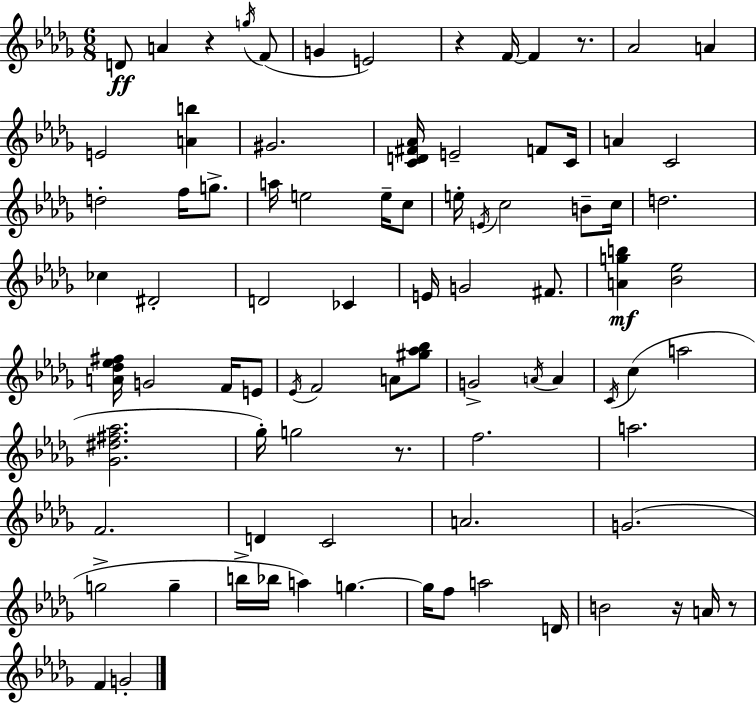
D4/e A4/q R/q {G5/s} F4/e G4/q E4/h R/q F4/s F4/q R/e. Ab4/h A4/q E4/h [A4,B5]/q G#4/h. [C4,D4,F#4,Ab4]/s E4/h F4/e C4/s A4/q C4/h D5/h F5/s G5/e. A5/s E5/h E5/s C5/e E5/s {E4/s} C5/h B4/e C5/s D5/h. Cb5/q D#4/h D4/h Cb4/q E4/s G4/h F#4/e. [A4,G5,B5]/q [Bb4,Eb5]/h [A4,Db5,Eb5,F#5]/s G4/h F4/s E4/e {Eb4/s} F4/h A4/e [G#5,Ab5,Bb5]/e G4/h {A4/s} A4/q {C4/s} C5/q A5/h [Gb4,D#5,F#5,Ab5]/h. Gb5/s G5/h R/e. F5/h. A5/h. F4/h. D4/q C4/h A4/h. G4/h. G5/h G5/q B5/s Bb5/s A5/q G5/q. G5/s F5/e A5/h D4/s B4/h R/s A4/s R/e F4/q G4/h